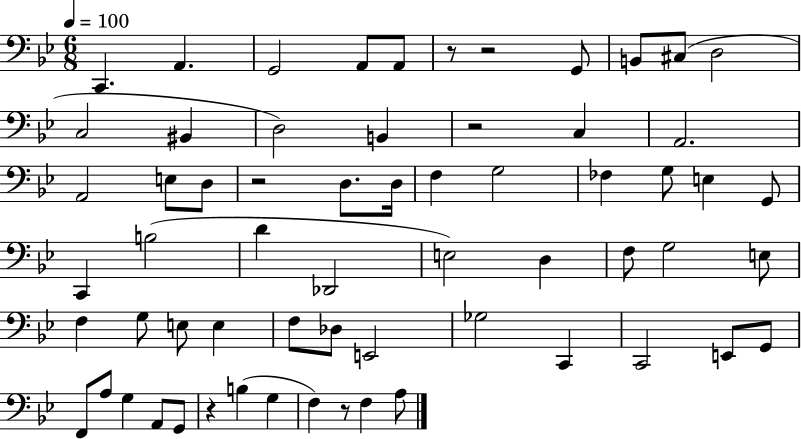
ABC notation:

X:1
T:
M:6/8
L:1/8
Q:1/4=100
K:Bb clef=bass
C,,3 A,,3 | G,,4 A,, A,, | z z4 G,, | =B,, (^C, D,4 |
C,4 ^B,,2 | D,4) =B,,2 | z4 C,2 | A,,6 |
A,,4 =E, D, | z4 D,3/2 D,/2 | F,2 G,4 | _F,2 G, =E,2 G,, |
C,,2 (=B,4 | D2 _D,,4 | =E,4) D,2 | F, G,4 =E, |
F,2 G, =E, =E,2 | F, _D, =E,,4 | _G,4 C,,2 | C,,4 =E,, G,, |
F,, A, G,2 A,, G,, | z2 (=B,2 G,2 | F,2) z F,2 A, |]